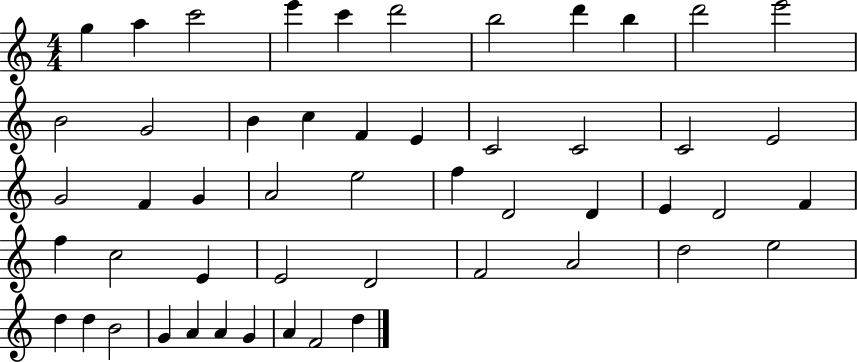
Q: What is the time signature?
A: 4/4